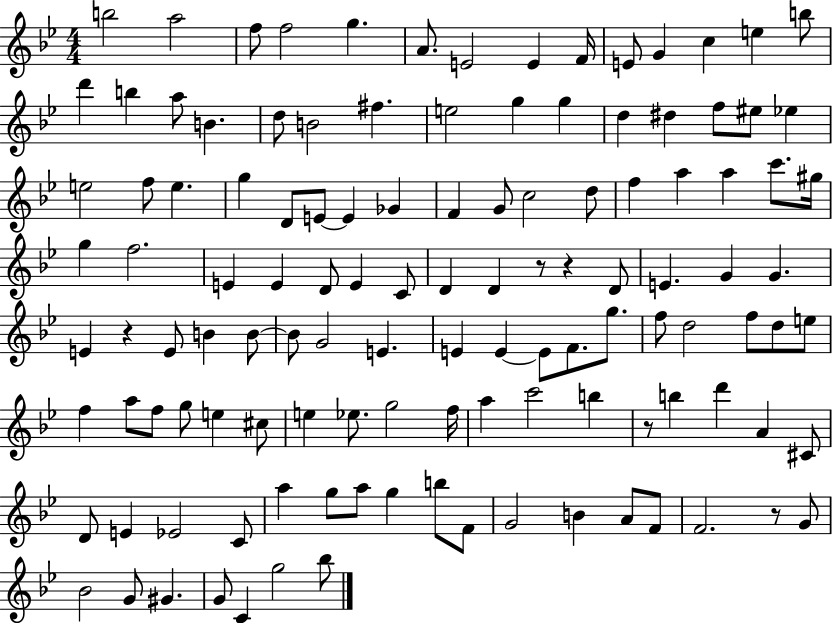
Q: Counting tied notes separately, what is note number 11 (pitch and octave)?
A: G4